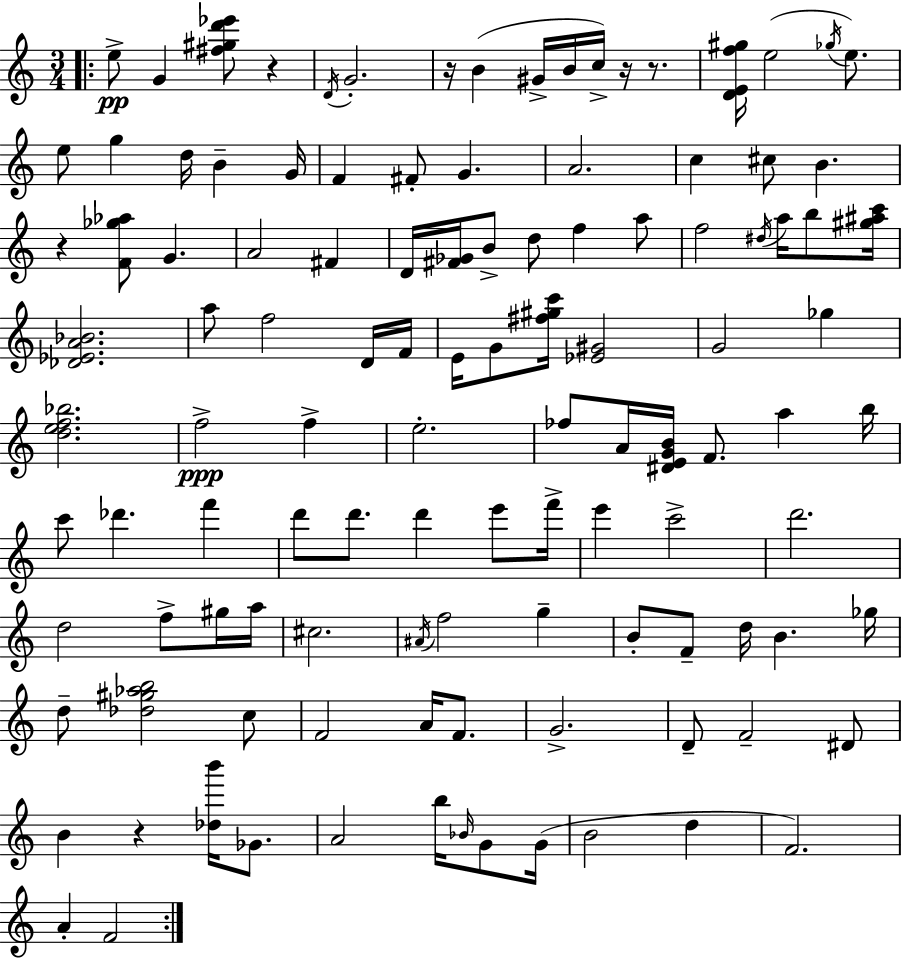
E5/e G4/q [F#5,G#5,D6,Eb6]/e R/q {D4/s} G4/h. R/s B4/q G#4/s B4/s C5/s R/s R/e. [D4,E4,F5,G#5]/s E5/h {Gb5/s} E5/e. E5/e G5/q D5/s B4/q G4/s F4/q F#4/e G4/q. A4/h. C5/q C#5/e B4/q. R/q [F4,Gb5,Ab5]/e G4/q. A4/h F#4/q D4/s [F#4,Gb4]/s B4/e D5/e F5/q A5/e F5/h {D#5/s} A5/s B5/e [G#5,A#5,C6]/s [Db4,Eb4,A4,Bb4]/h. A5/e F5/h D4/s F4/s E4/s G4/e [F#5,G#5,C6]/s [Eb4,G#4]/h G4/h Gb5/q [D5,E5,F5,Bb5]/h. F5/h F5/q E5/h. Fb5/e A4/s [D#4,E4,G4,B4]/s F4/e. A5/q B5/s C6/e Db6/q. F6/q D6/e D6/e. D6/q E6/e F6/s E6/q C6/h D6/h. D5/h F5/e G#5/s A5/s C#5/h. {A#4/s} F5/h G5/q B4/e F4/e D5/s B4/q. Gb5/s D5/e [Db5,G#5,Ab5,B5]/h C5/e F4/h A4/s F4/e. G4/h. D4/e F4/h D#4/e B4/q R/q [Db5,B6]/s Gb4/e. A4/h B5/s {Bb4/s} G4/e G4/s B4/h D5/q F4/h. A4/q F4/h